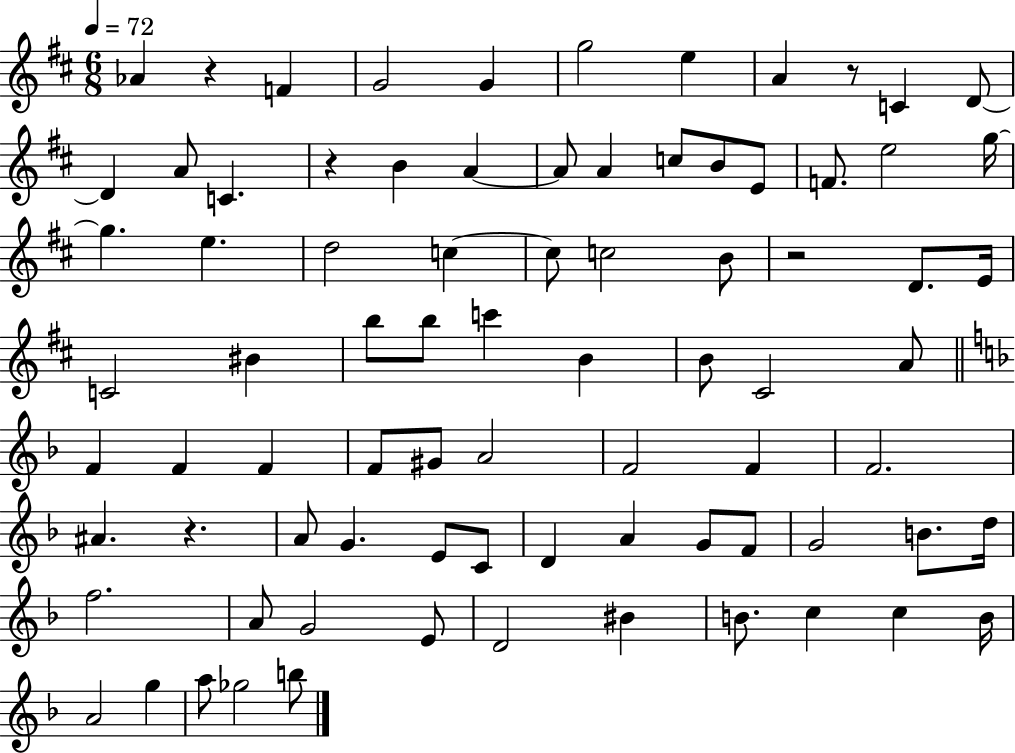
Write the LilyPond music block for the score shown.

{
  \clef treble
  \numericTimeSignature
  \time 6/8
  \key d \major
  \tempo 4 = 72
  aes'4 r4 f'4 | g'2 g'4 | g''2 e''4 | a'4 r8 c'4 d'8~ | \break d'4 a'8 c'4. | r4 b'4 a'4~ | a'8 a'4 c''8 b'8 e'8 | f'8. e''2 g''16~ | \break g''4. e''4. | d''2 c''4~ | c''8 c''2 b'8 | r2 d'8. e'16 | \break c'2 bis'4 | b''8 b''8 c'''4 b'4 | b'8 cis'2 a'8 | \bar "||" \break \key f \major f'4 f'4 f'4 | f'8 gis'8 a'2 | f'2 f'4 | f'2. | \break ais'4. r4. | a'8 g'4. e'8 c'8 | d'4 a'4 g'8 f'8 | g'2 b'8. d''16 | \break f''2. | a'8 g'2 e'8 | d'2 bis'4 | b'8. c''4 c''4 b'16 | \break a'2 g''4 | a''8 ges''2 b''8 | \bar "|."
}